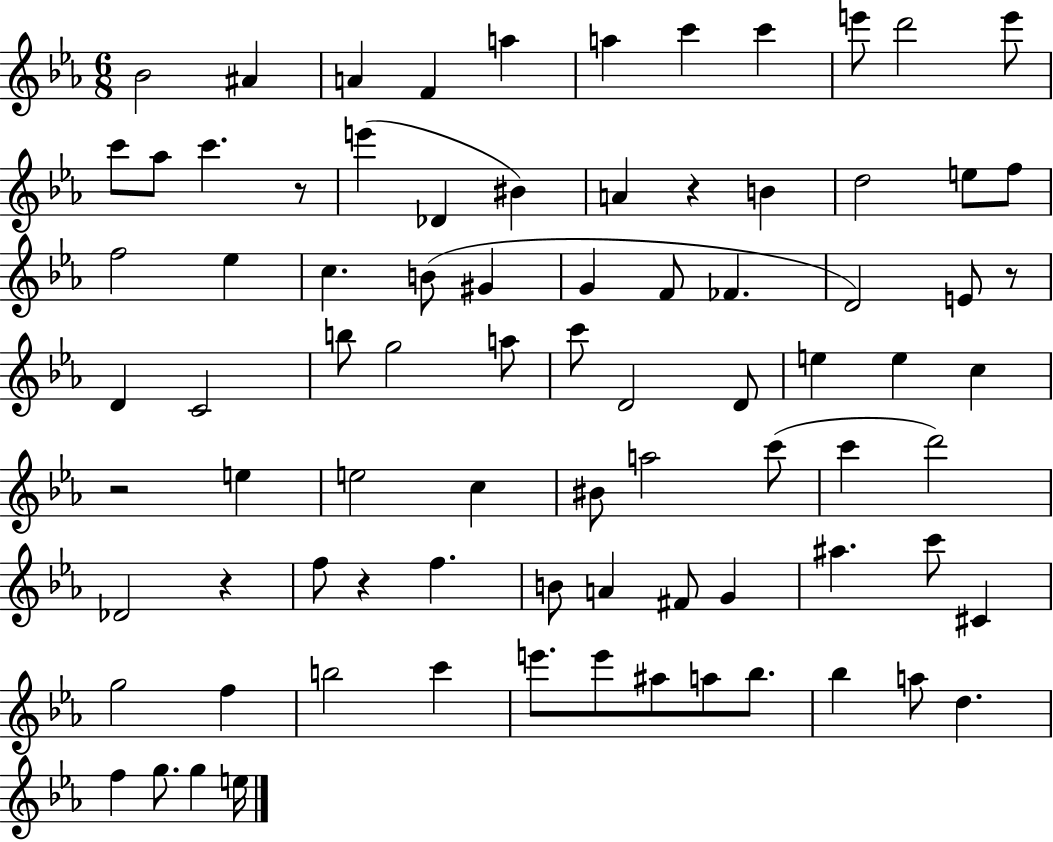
Bb4/h A#4/q A4/q F4/q A5/q A5/q C6/q C6/q E6/e D6/h E6/e C6/e Ab5/e C6/q. R/e E6/q Db4/q B#4/q A4/q R/q B4/q D5/h E5/e F5/e F5/h Eb5/q C5/q. B4/e G#4/q G4/q F4/e Fb4/q. D4/h E4/e R/e D4/q C4/h B5/e G5/h A5/e C6/e D4/h D4/e E5/q E5/q C5/q R/h E5/q E5/h C5/q B#4/e A5/h C6/e C6/q D6/h Db4/h R/q F5/e R/q F5/q. B4/e A4/q F#4/e G4/q A#5/q. C6/e C#4/q G5/h F5/q B5/h C6/q E6/e. E6/e A#5/e A5/e Bb5/e. Bb5/q A5/e D5/q. F5/q G5/e. G5/q E5/s